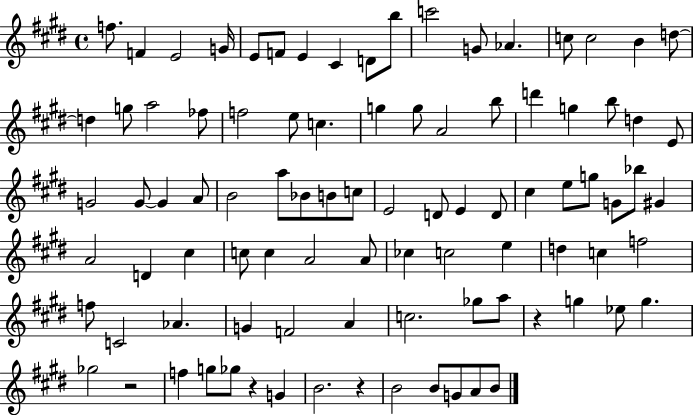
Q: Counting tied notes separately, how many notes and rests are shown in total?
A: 92